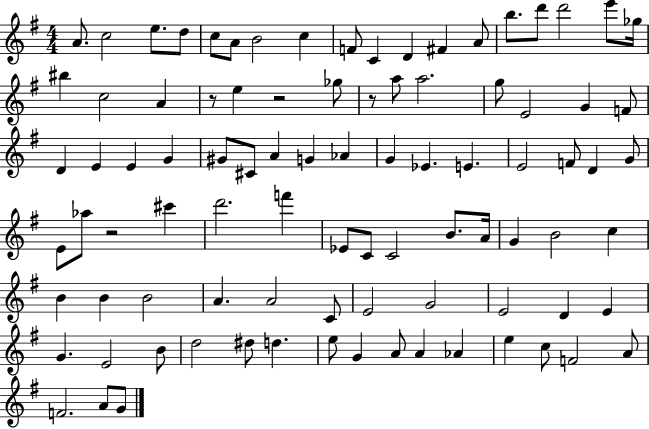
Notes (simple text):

A4/e. C5/h E5/e. D5/e C5/e A4/e B4/h C5/q F4/e C4/q D4/q F#4/q A4/e B5/e. D6/e D6/h E6/e Gb5/s B#5/q C5/h A4/q R/e E5/q R/h Gb5/e R/e A5/e A5/h. G5/e E4/h G4/q F4/e D4/q E4/q E4/q G4/q G#4/e C#4/e A4/q G4/q Ab4/q G4/q Eb4/q. E4/q. E4/h F4/e D4/q G4/e E4/e Ab5/e R/h C#6/q D6/h. F6/q Eb4/e C4/e C4/h B4/e. A4/s G4/q B4/h C5/q B4/q B4/q B4/h A4/q. A4/h C4/e E4/h G4/h E4/h D4/q E4/q G4/q. E4/h B4/e D5/h D#5/e D5/q. E5/e G4/q A4/e A4/q Ab4/q E5/q C5/e F4/h A4/e F4/h. A4/e G4/e